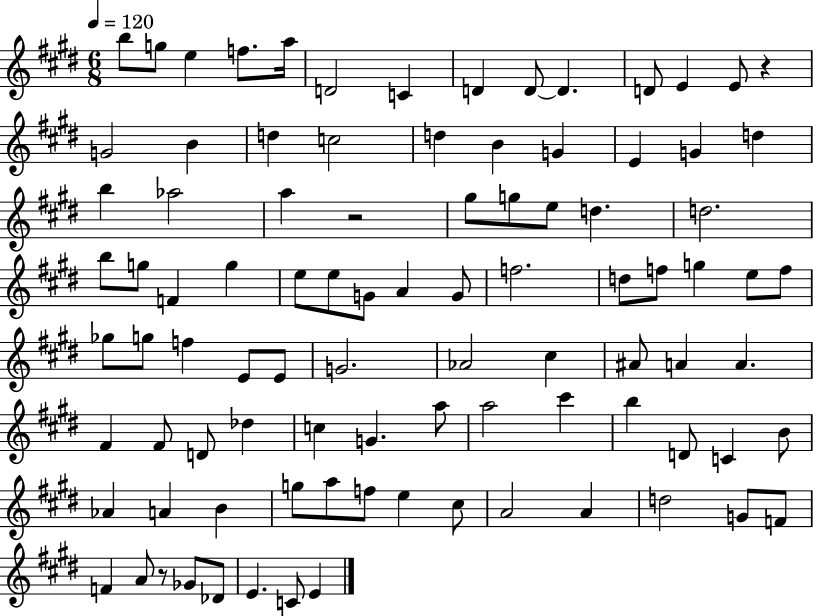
{
  \clef treble
  \numericTimeSignature
  \time 6/8
  \key e \major
  \tempo 4 = 120
  b''8 g''8 e''4 f''8. a''16 | d'2 c'4 | d'4 d'8~ d'4. | d'8 e'4 e'8 r4 | \break g'2 b'4 | d''4 c''2 | d''4 b'4 g'4 | e'4 g'4 d''4 | \break b''4 aes''2 | a''4 r2 | gis''8 g''8 e''8 d''4. | d''2. | \break b''8 g''8 f'4 g''4 | e''8 e''8 g'8 a'4 g'8 | f''2. | d''8 f''8 g''4 e''8 f''8 | \break ges''8 g''8 f''4 e'8 e'8 | g'2. | aes'2 cis''4 | ais'8 a'4 a'4. | \break fis'4 fis'8 d'8 des''4 | c''4 g'4. a''8 | a''2 cis'''4 | b''4 d'8 c'4 b'8 | \break aes'4 a'4 b'4 | g''8 a''8 f''8 e''4 cis''8 | a'2 a'4 | d''2 g'8 f'8 | \break f'4 a'8 r8 ges'8 des'8 | e'4. c'8 e'4 | \bar "|."
}